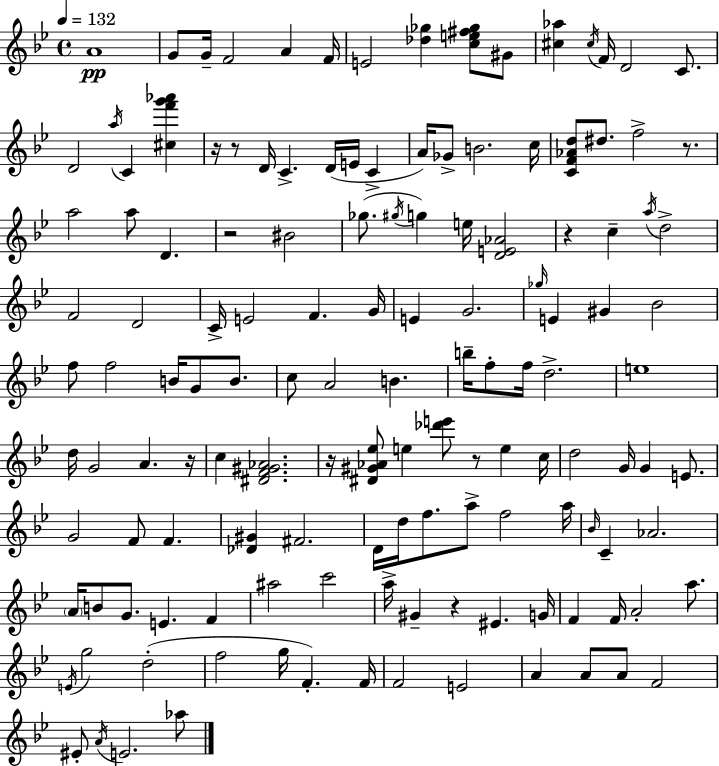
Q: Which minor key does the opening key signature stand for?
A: G minor